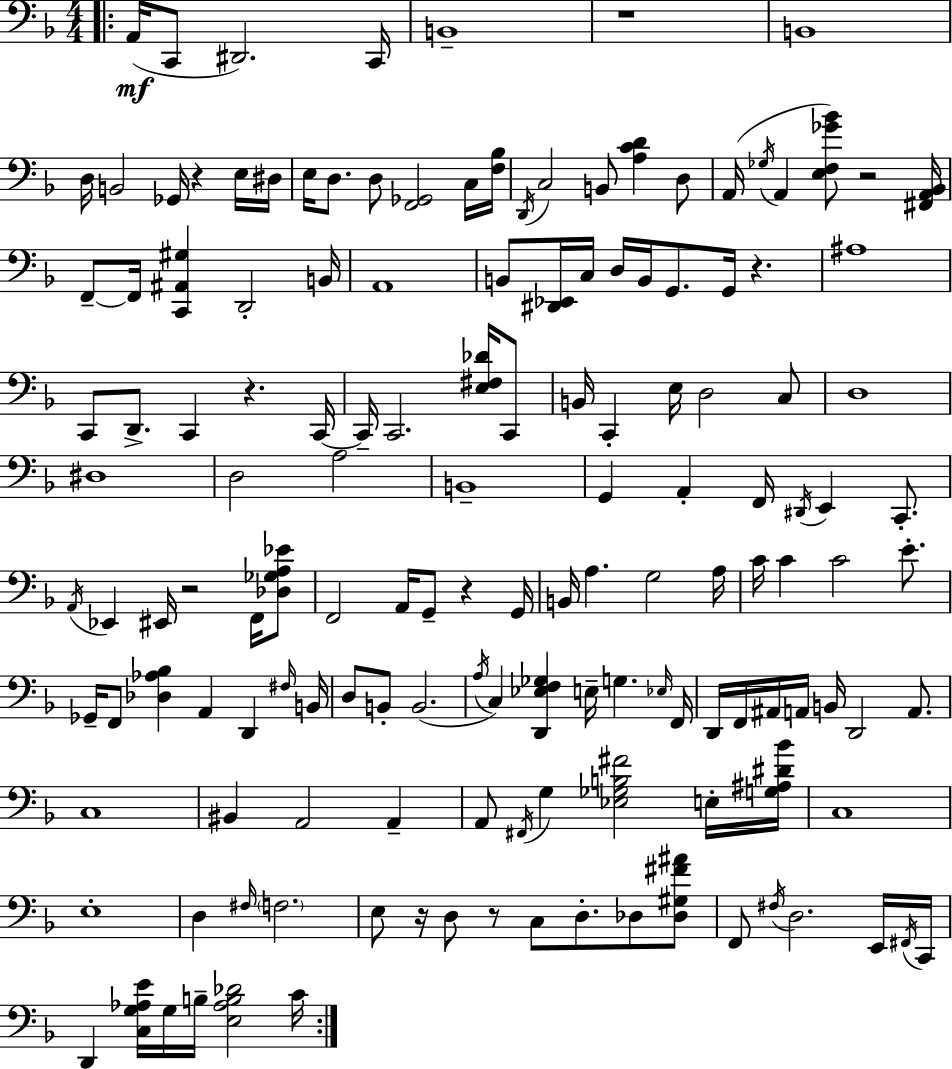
A2/s C2/e D#2/h. C2/s B2/w R/w B2/w D3/s B2/h Gb2/s R/q E3/s D#3/s E3/s D3/e. D3/e [F2,Gb2]/h C3/s [F3,Bb3]/s {D2/s} C3/h B2/e [A3,C4,D4]/q D3/e A2/s {Gb3/s} A2/q [E3,F3,Gb4,Bb4]/e R/h [F#2,A2,Bb2]/s F2/e F2/s [C2,A#2,G#3]/q D2/h B2/s A2/w B2/e [D#2,Eb2]/s C3/s D3/s B2/s G2/e. G2/s R/q. A#3/w C2/e D2/e. C2/q R/q. C2/s C2/s C2/h. [E3,F#3,Db4]/s C2/e B2/s C2/q E3/s D3/h C3/e D3/w D#3/w D3/h A3/h B2/w G2/q A2/q F2/s {D#2/s} E2/q C2/e. {A2/s} Eb2/q E#2/s R/h F2/s [Db3,Gb3,A3,Eb4]/e F2/h A2/s G2/e R/q G2/s B2/s A3/q. G3/h A3/s C4/s C4/q C4/h E4/e. Gb2/s F2/e [Db3,Ab3,Bb3]/q A2/q D2/q {F#3/s} B2/s D3/e B2/e B2/h. {A3/s} C3/q [D2,Eb3,F3,Gb3]/q E3/s G3/q. {Eb3/s} F2/s D2/s F2/s A#2/s A2/s B2/s D2/h A2/e. C3/w B#2/q A2/h A2/q A2/e {F#2/s} G3/q [Eb3,Gb3,B3,F#4]/h E3/s [G3,A#3,D#4,Bb4]/s C3/w E3/w D3/q {F#3/s} F3/h. E3/e R/s D3/e R/e C3/e D3/e. Db3/e [Db3,G#3,F#4,A#4]/e F2/e {F#3/s} D3/h. E2/s {F#2/s} C2/s D2/q [C3,G3,Ab3,E4]/s G3/s B3/s [E3,Ab3,B3,Db4]/h C4/s